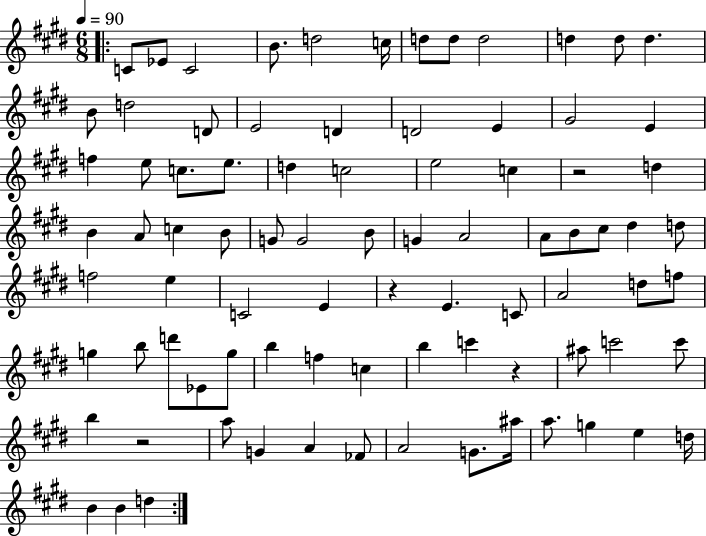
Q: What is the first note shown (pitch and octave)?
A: C4